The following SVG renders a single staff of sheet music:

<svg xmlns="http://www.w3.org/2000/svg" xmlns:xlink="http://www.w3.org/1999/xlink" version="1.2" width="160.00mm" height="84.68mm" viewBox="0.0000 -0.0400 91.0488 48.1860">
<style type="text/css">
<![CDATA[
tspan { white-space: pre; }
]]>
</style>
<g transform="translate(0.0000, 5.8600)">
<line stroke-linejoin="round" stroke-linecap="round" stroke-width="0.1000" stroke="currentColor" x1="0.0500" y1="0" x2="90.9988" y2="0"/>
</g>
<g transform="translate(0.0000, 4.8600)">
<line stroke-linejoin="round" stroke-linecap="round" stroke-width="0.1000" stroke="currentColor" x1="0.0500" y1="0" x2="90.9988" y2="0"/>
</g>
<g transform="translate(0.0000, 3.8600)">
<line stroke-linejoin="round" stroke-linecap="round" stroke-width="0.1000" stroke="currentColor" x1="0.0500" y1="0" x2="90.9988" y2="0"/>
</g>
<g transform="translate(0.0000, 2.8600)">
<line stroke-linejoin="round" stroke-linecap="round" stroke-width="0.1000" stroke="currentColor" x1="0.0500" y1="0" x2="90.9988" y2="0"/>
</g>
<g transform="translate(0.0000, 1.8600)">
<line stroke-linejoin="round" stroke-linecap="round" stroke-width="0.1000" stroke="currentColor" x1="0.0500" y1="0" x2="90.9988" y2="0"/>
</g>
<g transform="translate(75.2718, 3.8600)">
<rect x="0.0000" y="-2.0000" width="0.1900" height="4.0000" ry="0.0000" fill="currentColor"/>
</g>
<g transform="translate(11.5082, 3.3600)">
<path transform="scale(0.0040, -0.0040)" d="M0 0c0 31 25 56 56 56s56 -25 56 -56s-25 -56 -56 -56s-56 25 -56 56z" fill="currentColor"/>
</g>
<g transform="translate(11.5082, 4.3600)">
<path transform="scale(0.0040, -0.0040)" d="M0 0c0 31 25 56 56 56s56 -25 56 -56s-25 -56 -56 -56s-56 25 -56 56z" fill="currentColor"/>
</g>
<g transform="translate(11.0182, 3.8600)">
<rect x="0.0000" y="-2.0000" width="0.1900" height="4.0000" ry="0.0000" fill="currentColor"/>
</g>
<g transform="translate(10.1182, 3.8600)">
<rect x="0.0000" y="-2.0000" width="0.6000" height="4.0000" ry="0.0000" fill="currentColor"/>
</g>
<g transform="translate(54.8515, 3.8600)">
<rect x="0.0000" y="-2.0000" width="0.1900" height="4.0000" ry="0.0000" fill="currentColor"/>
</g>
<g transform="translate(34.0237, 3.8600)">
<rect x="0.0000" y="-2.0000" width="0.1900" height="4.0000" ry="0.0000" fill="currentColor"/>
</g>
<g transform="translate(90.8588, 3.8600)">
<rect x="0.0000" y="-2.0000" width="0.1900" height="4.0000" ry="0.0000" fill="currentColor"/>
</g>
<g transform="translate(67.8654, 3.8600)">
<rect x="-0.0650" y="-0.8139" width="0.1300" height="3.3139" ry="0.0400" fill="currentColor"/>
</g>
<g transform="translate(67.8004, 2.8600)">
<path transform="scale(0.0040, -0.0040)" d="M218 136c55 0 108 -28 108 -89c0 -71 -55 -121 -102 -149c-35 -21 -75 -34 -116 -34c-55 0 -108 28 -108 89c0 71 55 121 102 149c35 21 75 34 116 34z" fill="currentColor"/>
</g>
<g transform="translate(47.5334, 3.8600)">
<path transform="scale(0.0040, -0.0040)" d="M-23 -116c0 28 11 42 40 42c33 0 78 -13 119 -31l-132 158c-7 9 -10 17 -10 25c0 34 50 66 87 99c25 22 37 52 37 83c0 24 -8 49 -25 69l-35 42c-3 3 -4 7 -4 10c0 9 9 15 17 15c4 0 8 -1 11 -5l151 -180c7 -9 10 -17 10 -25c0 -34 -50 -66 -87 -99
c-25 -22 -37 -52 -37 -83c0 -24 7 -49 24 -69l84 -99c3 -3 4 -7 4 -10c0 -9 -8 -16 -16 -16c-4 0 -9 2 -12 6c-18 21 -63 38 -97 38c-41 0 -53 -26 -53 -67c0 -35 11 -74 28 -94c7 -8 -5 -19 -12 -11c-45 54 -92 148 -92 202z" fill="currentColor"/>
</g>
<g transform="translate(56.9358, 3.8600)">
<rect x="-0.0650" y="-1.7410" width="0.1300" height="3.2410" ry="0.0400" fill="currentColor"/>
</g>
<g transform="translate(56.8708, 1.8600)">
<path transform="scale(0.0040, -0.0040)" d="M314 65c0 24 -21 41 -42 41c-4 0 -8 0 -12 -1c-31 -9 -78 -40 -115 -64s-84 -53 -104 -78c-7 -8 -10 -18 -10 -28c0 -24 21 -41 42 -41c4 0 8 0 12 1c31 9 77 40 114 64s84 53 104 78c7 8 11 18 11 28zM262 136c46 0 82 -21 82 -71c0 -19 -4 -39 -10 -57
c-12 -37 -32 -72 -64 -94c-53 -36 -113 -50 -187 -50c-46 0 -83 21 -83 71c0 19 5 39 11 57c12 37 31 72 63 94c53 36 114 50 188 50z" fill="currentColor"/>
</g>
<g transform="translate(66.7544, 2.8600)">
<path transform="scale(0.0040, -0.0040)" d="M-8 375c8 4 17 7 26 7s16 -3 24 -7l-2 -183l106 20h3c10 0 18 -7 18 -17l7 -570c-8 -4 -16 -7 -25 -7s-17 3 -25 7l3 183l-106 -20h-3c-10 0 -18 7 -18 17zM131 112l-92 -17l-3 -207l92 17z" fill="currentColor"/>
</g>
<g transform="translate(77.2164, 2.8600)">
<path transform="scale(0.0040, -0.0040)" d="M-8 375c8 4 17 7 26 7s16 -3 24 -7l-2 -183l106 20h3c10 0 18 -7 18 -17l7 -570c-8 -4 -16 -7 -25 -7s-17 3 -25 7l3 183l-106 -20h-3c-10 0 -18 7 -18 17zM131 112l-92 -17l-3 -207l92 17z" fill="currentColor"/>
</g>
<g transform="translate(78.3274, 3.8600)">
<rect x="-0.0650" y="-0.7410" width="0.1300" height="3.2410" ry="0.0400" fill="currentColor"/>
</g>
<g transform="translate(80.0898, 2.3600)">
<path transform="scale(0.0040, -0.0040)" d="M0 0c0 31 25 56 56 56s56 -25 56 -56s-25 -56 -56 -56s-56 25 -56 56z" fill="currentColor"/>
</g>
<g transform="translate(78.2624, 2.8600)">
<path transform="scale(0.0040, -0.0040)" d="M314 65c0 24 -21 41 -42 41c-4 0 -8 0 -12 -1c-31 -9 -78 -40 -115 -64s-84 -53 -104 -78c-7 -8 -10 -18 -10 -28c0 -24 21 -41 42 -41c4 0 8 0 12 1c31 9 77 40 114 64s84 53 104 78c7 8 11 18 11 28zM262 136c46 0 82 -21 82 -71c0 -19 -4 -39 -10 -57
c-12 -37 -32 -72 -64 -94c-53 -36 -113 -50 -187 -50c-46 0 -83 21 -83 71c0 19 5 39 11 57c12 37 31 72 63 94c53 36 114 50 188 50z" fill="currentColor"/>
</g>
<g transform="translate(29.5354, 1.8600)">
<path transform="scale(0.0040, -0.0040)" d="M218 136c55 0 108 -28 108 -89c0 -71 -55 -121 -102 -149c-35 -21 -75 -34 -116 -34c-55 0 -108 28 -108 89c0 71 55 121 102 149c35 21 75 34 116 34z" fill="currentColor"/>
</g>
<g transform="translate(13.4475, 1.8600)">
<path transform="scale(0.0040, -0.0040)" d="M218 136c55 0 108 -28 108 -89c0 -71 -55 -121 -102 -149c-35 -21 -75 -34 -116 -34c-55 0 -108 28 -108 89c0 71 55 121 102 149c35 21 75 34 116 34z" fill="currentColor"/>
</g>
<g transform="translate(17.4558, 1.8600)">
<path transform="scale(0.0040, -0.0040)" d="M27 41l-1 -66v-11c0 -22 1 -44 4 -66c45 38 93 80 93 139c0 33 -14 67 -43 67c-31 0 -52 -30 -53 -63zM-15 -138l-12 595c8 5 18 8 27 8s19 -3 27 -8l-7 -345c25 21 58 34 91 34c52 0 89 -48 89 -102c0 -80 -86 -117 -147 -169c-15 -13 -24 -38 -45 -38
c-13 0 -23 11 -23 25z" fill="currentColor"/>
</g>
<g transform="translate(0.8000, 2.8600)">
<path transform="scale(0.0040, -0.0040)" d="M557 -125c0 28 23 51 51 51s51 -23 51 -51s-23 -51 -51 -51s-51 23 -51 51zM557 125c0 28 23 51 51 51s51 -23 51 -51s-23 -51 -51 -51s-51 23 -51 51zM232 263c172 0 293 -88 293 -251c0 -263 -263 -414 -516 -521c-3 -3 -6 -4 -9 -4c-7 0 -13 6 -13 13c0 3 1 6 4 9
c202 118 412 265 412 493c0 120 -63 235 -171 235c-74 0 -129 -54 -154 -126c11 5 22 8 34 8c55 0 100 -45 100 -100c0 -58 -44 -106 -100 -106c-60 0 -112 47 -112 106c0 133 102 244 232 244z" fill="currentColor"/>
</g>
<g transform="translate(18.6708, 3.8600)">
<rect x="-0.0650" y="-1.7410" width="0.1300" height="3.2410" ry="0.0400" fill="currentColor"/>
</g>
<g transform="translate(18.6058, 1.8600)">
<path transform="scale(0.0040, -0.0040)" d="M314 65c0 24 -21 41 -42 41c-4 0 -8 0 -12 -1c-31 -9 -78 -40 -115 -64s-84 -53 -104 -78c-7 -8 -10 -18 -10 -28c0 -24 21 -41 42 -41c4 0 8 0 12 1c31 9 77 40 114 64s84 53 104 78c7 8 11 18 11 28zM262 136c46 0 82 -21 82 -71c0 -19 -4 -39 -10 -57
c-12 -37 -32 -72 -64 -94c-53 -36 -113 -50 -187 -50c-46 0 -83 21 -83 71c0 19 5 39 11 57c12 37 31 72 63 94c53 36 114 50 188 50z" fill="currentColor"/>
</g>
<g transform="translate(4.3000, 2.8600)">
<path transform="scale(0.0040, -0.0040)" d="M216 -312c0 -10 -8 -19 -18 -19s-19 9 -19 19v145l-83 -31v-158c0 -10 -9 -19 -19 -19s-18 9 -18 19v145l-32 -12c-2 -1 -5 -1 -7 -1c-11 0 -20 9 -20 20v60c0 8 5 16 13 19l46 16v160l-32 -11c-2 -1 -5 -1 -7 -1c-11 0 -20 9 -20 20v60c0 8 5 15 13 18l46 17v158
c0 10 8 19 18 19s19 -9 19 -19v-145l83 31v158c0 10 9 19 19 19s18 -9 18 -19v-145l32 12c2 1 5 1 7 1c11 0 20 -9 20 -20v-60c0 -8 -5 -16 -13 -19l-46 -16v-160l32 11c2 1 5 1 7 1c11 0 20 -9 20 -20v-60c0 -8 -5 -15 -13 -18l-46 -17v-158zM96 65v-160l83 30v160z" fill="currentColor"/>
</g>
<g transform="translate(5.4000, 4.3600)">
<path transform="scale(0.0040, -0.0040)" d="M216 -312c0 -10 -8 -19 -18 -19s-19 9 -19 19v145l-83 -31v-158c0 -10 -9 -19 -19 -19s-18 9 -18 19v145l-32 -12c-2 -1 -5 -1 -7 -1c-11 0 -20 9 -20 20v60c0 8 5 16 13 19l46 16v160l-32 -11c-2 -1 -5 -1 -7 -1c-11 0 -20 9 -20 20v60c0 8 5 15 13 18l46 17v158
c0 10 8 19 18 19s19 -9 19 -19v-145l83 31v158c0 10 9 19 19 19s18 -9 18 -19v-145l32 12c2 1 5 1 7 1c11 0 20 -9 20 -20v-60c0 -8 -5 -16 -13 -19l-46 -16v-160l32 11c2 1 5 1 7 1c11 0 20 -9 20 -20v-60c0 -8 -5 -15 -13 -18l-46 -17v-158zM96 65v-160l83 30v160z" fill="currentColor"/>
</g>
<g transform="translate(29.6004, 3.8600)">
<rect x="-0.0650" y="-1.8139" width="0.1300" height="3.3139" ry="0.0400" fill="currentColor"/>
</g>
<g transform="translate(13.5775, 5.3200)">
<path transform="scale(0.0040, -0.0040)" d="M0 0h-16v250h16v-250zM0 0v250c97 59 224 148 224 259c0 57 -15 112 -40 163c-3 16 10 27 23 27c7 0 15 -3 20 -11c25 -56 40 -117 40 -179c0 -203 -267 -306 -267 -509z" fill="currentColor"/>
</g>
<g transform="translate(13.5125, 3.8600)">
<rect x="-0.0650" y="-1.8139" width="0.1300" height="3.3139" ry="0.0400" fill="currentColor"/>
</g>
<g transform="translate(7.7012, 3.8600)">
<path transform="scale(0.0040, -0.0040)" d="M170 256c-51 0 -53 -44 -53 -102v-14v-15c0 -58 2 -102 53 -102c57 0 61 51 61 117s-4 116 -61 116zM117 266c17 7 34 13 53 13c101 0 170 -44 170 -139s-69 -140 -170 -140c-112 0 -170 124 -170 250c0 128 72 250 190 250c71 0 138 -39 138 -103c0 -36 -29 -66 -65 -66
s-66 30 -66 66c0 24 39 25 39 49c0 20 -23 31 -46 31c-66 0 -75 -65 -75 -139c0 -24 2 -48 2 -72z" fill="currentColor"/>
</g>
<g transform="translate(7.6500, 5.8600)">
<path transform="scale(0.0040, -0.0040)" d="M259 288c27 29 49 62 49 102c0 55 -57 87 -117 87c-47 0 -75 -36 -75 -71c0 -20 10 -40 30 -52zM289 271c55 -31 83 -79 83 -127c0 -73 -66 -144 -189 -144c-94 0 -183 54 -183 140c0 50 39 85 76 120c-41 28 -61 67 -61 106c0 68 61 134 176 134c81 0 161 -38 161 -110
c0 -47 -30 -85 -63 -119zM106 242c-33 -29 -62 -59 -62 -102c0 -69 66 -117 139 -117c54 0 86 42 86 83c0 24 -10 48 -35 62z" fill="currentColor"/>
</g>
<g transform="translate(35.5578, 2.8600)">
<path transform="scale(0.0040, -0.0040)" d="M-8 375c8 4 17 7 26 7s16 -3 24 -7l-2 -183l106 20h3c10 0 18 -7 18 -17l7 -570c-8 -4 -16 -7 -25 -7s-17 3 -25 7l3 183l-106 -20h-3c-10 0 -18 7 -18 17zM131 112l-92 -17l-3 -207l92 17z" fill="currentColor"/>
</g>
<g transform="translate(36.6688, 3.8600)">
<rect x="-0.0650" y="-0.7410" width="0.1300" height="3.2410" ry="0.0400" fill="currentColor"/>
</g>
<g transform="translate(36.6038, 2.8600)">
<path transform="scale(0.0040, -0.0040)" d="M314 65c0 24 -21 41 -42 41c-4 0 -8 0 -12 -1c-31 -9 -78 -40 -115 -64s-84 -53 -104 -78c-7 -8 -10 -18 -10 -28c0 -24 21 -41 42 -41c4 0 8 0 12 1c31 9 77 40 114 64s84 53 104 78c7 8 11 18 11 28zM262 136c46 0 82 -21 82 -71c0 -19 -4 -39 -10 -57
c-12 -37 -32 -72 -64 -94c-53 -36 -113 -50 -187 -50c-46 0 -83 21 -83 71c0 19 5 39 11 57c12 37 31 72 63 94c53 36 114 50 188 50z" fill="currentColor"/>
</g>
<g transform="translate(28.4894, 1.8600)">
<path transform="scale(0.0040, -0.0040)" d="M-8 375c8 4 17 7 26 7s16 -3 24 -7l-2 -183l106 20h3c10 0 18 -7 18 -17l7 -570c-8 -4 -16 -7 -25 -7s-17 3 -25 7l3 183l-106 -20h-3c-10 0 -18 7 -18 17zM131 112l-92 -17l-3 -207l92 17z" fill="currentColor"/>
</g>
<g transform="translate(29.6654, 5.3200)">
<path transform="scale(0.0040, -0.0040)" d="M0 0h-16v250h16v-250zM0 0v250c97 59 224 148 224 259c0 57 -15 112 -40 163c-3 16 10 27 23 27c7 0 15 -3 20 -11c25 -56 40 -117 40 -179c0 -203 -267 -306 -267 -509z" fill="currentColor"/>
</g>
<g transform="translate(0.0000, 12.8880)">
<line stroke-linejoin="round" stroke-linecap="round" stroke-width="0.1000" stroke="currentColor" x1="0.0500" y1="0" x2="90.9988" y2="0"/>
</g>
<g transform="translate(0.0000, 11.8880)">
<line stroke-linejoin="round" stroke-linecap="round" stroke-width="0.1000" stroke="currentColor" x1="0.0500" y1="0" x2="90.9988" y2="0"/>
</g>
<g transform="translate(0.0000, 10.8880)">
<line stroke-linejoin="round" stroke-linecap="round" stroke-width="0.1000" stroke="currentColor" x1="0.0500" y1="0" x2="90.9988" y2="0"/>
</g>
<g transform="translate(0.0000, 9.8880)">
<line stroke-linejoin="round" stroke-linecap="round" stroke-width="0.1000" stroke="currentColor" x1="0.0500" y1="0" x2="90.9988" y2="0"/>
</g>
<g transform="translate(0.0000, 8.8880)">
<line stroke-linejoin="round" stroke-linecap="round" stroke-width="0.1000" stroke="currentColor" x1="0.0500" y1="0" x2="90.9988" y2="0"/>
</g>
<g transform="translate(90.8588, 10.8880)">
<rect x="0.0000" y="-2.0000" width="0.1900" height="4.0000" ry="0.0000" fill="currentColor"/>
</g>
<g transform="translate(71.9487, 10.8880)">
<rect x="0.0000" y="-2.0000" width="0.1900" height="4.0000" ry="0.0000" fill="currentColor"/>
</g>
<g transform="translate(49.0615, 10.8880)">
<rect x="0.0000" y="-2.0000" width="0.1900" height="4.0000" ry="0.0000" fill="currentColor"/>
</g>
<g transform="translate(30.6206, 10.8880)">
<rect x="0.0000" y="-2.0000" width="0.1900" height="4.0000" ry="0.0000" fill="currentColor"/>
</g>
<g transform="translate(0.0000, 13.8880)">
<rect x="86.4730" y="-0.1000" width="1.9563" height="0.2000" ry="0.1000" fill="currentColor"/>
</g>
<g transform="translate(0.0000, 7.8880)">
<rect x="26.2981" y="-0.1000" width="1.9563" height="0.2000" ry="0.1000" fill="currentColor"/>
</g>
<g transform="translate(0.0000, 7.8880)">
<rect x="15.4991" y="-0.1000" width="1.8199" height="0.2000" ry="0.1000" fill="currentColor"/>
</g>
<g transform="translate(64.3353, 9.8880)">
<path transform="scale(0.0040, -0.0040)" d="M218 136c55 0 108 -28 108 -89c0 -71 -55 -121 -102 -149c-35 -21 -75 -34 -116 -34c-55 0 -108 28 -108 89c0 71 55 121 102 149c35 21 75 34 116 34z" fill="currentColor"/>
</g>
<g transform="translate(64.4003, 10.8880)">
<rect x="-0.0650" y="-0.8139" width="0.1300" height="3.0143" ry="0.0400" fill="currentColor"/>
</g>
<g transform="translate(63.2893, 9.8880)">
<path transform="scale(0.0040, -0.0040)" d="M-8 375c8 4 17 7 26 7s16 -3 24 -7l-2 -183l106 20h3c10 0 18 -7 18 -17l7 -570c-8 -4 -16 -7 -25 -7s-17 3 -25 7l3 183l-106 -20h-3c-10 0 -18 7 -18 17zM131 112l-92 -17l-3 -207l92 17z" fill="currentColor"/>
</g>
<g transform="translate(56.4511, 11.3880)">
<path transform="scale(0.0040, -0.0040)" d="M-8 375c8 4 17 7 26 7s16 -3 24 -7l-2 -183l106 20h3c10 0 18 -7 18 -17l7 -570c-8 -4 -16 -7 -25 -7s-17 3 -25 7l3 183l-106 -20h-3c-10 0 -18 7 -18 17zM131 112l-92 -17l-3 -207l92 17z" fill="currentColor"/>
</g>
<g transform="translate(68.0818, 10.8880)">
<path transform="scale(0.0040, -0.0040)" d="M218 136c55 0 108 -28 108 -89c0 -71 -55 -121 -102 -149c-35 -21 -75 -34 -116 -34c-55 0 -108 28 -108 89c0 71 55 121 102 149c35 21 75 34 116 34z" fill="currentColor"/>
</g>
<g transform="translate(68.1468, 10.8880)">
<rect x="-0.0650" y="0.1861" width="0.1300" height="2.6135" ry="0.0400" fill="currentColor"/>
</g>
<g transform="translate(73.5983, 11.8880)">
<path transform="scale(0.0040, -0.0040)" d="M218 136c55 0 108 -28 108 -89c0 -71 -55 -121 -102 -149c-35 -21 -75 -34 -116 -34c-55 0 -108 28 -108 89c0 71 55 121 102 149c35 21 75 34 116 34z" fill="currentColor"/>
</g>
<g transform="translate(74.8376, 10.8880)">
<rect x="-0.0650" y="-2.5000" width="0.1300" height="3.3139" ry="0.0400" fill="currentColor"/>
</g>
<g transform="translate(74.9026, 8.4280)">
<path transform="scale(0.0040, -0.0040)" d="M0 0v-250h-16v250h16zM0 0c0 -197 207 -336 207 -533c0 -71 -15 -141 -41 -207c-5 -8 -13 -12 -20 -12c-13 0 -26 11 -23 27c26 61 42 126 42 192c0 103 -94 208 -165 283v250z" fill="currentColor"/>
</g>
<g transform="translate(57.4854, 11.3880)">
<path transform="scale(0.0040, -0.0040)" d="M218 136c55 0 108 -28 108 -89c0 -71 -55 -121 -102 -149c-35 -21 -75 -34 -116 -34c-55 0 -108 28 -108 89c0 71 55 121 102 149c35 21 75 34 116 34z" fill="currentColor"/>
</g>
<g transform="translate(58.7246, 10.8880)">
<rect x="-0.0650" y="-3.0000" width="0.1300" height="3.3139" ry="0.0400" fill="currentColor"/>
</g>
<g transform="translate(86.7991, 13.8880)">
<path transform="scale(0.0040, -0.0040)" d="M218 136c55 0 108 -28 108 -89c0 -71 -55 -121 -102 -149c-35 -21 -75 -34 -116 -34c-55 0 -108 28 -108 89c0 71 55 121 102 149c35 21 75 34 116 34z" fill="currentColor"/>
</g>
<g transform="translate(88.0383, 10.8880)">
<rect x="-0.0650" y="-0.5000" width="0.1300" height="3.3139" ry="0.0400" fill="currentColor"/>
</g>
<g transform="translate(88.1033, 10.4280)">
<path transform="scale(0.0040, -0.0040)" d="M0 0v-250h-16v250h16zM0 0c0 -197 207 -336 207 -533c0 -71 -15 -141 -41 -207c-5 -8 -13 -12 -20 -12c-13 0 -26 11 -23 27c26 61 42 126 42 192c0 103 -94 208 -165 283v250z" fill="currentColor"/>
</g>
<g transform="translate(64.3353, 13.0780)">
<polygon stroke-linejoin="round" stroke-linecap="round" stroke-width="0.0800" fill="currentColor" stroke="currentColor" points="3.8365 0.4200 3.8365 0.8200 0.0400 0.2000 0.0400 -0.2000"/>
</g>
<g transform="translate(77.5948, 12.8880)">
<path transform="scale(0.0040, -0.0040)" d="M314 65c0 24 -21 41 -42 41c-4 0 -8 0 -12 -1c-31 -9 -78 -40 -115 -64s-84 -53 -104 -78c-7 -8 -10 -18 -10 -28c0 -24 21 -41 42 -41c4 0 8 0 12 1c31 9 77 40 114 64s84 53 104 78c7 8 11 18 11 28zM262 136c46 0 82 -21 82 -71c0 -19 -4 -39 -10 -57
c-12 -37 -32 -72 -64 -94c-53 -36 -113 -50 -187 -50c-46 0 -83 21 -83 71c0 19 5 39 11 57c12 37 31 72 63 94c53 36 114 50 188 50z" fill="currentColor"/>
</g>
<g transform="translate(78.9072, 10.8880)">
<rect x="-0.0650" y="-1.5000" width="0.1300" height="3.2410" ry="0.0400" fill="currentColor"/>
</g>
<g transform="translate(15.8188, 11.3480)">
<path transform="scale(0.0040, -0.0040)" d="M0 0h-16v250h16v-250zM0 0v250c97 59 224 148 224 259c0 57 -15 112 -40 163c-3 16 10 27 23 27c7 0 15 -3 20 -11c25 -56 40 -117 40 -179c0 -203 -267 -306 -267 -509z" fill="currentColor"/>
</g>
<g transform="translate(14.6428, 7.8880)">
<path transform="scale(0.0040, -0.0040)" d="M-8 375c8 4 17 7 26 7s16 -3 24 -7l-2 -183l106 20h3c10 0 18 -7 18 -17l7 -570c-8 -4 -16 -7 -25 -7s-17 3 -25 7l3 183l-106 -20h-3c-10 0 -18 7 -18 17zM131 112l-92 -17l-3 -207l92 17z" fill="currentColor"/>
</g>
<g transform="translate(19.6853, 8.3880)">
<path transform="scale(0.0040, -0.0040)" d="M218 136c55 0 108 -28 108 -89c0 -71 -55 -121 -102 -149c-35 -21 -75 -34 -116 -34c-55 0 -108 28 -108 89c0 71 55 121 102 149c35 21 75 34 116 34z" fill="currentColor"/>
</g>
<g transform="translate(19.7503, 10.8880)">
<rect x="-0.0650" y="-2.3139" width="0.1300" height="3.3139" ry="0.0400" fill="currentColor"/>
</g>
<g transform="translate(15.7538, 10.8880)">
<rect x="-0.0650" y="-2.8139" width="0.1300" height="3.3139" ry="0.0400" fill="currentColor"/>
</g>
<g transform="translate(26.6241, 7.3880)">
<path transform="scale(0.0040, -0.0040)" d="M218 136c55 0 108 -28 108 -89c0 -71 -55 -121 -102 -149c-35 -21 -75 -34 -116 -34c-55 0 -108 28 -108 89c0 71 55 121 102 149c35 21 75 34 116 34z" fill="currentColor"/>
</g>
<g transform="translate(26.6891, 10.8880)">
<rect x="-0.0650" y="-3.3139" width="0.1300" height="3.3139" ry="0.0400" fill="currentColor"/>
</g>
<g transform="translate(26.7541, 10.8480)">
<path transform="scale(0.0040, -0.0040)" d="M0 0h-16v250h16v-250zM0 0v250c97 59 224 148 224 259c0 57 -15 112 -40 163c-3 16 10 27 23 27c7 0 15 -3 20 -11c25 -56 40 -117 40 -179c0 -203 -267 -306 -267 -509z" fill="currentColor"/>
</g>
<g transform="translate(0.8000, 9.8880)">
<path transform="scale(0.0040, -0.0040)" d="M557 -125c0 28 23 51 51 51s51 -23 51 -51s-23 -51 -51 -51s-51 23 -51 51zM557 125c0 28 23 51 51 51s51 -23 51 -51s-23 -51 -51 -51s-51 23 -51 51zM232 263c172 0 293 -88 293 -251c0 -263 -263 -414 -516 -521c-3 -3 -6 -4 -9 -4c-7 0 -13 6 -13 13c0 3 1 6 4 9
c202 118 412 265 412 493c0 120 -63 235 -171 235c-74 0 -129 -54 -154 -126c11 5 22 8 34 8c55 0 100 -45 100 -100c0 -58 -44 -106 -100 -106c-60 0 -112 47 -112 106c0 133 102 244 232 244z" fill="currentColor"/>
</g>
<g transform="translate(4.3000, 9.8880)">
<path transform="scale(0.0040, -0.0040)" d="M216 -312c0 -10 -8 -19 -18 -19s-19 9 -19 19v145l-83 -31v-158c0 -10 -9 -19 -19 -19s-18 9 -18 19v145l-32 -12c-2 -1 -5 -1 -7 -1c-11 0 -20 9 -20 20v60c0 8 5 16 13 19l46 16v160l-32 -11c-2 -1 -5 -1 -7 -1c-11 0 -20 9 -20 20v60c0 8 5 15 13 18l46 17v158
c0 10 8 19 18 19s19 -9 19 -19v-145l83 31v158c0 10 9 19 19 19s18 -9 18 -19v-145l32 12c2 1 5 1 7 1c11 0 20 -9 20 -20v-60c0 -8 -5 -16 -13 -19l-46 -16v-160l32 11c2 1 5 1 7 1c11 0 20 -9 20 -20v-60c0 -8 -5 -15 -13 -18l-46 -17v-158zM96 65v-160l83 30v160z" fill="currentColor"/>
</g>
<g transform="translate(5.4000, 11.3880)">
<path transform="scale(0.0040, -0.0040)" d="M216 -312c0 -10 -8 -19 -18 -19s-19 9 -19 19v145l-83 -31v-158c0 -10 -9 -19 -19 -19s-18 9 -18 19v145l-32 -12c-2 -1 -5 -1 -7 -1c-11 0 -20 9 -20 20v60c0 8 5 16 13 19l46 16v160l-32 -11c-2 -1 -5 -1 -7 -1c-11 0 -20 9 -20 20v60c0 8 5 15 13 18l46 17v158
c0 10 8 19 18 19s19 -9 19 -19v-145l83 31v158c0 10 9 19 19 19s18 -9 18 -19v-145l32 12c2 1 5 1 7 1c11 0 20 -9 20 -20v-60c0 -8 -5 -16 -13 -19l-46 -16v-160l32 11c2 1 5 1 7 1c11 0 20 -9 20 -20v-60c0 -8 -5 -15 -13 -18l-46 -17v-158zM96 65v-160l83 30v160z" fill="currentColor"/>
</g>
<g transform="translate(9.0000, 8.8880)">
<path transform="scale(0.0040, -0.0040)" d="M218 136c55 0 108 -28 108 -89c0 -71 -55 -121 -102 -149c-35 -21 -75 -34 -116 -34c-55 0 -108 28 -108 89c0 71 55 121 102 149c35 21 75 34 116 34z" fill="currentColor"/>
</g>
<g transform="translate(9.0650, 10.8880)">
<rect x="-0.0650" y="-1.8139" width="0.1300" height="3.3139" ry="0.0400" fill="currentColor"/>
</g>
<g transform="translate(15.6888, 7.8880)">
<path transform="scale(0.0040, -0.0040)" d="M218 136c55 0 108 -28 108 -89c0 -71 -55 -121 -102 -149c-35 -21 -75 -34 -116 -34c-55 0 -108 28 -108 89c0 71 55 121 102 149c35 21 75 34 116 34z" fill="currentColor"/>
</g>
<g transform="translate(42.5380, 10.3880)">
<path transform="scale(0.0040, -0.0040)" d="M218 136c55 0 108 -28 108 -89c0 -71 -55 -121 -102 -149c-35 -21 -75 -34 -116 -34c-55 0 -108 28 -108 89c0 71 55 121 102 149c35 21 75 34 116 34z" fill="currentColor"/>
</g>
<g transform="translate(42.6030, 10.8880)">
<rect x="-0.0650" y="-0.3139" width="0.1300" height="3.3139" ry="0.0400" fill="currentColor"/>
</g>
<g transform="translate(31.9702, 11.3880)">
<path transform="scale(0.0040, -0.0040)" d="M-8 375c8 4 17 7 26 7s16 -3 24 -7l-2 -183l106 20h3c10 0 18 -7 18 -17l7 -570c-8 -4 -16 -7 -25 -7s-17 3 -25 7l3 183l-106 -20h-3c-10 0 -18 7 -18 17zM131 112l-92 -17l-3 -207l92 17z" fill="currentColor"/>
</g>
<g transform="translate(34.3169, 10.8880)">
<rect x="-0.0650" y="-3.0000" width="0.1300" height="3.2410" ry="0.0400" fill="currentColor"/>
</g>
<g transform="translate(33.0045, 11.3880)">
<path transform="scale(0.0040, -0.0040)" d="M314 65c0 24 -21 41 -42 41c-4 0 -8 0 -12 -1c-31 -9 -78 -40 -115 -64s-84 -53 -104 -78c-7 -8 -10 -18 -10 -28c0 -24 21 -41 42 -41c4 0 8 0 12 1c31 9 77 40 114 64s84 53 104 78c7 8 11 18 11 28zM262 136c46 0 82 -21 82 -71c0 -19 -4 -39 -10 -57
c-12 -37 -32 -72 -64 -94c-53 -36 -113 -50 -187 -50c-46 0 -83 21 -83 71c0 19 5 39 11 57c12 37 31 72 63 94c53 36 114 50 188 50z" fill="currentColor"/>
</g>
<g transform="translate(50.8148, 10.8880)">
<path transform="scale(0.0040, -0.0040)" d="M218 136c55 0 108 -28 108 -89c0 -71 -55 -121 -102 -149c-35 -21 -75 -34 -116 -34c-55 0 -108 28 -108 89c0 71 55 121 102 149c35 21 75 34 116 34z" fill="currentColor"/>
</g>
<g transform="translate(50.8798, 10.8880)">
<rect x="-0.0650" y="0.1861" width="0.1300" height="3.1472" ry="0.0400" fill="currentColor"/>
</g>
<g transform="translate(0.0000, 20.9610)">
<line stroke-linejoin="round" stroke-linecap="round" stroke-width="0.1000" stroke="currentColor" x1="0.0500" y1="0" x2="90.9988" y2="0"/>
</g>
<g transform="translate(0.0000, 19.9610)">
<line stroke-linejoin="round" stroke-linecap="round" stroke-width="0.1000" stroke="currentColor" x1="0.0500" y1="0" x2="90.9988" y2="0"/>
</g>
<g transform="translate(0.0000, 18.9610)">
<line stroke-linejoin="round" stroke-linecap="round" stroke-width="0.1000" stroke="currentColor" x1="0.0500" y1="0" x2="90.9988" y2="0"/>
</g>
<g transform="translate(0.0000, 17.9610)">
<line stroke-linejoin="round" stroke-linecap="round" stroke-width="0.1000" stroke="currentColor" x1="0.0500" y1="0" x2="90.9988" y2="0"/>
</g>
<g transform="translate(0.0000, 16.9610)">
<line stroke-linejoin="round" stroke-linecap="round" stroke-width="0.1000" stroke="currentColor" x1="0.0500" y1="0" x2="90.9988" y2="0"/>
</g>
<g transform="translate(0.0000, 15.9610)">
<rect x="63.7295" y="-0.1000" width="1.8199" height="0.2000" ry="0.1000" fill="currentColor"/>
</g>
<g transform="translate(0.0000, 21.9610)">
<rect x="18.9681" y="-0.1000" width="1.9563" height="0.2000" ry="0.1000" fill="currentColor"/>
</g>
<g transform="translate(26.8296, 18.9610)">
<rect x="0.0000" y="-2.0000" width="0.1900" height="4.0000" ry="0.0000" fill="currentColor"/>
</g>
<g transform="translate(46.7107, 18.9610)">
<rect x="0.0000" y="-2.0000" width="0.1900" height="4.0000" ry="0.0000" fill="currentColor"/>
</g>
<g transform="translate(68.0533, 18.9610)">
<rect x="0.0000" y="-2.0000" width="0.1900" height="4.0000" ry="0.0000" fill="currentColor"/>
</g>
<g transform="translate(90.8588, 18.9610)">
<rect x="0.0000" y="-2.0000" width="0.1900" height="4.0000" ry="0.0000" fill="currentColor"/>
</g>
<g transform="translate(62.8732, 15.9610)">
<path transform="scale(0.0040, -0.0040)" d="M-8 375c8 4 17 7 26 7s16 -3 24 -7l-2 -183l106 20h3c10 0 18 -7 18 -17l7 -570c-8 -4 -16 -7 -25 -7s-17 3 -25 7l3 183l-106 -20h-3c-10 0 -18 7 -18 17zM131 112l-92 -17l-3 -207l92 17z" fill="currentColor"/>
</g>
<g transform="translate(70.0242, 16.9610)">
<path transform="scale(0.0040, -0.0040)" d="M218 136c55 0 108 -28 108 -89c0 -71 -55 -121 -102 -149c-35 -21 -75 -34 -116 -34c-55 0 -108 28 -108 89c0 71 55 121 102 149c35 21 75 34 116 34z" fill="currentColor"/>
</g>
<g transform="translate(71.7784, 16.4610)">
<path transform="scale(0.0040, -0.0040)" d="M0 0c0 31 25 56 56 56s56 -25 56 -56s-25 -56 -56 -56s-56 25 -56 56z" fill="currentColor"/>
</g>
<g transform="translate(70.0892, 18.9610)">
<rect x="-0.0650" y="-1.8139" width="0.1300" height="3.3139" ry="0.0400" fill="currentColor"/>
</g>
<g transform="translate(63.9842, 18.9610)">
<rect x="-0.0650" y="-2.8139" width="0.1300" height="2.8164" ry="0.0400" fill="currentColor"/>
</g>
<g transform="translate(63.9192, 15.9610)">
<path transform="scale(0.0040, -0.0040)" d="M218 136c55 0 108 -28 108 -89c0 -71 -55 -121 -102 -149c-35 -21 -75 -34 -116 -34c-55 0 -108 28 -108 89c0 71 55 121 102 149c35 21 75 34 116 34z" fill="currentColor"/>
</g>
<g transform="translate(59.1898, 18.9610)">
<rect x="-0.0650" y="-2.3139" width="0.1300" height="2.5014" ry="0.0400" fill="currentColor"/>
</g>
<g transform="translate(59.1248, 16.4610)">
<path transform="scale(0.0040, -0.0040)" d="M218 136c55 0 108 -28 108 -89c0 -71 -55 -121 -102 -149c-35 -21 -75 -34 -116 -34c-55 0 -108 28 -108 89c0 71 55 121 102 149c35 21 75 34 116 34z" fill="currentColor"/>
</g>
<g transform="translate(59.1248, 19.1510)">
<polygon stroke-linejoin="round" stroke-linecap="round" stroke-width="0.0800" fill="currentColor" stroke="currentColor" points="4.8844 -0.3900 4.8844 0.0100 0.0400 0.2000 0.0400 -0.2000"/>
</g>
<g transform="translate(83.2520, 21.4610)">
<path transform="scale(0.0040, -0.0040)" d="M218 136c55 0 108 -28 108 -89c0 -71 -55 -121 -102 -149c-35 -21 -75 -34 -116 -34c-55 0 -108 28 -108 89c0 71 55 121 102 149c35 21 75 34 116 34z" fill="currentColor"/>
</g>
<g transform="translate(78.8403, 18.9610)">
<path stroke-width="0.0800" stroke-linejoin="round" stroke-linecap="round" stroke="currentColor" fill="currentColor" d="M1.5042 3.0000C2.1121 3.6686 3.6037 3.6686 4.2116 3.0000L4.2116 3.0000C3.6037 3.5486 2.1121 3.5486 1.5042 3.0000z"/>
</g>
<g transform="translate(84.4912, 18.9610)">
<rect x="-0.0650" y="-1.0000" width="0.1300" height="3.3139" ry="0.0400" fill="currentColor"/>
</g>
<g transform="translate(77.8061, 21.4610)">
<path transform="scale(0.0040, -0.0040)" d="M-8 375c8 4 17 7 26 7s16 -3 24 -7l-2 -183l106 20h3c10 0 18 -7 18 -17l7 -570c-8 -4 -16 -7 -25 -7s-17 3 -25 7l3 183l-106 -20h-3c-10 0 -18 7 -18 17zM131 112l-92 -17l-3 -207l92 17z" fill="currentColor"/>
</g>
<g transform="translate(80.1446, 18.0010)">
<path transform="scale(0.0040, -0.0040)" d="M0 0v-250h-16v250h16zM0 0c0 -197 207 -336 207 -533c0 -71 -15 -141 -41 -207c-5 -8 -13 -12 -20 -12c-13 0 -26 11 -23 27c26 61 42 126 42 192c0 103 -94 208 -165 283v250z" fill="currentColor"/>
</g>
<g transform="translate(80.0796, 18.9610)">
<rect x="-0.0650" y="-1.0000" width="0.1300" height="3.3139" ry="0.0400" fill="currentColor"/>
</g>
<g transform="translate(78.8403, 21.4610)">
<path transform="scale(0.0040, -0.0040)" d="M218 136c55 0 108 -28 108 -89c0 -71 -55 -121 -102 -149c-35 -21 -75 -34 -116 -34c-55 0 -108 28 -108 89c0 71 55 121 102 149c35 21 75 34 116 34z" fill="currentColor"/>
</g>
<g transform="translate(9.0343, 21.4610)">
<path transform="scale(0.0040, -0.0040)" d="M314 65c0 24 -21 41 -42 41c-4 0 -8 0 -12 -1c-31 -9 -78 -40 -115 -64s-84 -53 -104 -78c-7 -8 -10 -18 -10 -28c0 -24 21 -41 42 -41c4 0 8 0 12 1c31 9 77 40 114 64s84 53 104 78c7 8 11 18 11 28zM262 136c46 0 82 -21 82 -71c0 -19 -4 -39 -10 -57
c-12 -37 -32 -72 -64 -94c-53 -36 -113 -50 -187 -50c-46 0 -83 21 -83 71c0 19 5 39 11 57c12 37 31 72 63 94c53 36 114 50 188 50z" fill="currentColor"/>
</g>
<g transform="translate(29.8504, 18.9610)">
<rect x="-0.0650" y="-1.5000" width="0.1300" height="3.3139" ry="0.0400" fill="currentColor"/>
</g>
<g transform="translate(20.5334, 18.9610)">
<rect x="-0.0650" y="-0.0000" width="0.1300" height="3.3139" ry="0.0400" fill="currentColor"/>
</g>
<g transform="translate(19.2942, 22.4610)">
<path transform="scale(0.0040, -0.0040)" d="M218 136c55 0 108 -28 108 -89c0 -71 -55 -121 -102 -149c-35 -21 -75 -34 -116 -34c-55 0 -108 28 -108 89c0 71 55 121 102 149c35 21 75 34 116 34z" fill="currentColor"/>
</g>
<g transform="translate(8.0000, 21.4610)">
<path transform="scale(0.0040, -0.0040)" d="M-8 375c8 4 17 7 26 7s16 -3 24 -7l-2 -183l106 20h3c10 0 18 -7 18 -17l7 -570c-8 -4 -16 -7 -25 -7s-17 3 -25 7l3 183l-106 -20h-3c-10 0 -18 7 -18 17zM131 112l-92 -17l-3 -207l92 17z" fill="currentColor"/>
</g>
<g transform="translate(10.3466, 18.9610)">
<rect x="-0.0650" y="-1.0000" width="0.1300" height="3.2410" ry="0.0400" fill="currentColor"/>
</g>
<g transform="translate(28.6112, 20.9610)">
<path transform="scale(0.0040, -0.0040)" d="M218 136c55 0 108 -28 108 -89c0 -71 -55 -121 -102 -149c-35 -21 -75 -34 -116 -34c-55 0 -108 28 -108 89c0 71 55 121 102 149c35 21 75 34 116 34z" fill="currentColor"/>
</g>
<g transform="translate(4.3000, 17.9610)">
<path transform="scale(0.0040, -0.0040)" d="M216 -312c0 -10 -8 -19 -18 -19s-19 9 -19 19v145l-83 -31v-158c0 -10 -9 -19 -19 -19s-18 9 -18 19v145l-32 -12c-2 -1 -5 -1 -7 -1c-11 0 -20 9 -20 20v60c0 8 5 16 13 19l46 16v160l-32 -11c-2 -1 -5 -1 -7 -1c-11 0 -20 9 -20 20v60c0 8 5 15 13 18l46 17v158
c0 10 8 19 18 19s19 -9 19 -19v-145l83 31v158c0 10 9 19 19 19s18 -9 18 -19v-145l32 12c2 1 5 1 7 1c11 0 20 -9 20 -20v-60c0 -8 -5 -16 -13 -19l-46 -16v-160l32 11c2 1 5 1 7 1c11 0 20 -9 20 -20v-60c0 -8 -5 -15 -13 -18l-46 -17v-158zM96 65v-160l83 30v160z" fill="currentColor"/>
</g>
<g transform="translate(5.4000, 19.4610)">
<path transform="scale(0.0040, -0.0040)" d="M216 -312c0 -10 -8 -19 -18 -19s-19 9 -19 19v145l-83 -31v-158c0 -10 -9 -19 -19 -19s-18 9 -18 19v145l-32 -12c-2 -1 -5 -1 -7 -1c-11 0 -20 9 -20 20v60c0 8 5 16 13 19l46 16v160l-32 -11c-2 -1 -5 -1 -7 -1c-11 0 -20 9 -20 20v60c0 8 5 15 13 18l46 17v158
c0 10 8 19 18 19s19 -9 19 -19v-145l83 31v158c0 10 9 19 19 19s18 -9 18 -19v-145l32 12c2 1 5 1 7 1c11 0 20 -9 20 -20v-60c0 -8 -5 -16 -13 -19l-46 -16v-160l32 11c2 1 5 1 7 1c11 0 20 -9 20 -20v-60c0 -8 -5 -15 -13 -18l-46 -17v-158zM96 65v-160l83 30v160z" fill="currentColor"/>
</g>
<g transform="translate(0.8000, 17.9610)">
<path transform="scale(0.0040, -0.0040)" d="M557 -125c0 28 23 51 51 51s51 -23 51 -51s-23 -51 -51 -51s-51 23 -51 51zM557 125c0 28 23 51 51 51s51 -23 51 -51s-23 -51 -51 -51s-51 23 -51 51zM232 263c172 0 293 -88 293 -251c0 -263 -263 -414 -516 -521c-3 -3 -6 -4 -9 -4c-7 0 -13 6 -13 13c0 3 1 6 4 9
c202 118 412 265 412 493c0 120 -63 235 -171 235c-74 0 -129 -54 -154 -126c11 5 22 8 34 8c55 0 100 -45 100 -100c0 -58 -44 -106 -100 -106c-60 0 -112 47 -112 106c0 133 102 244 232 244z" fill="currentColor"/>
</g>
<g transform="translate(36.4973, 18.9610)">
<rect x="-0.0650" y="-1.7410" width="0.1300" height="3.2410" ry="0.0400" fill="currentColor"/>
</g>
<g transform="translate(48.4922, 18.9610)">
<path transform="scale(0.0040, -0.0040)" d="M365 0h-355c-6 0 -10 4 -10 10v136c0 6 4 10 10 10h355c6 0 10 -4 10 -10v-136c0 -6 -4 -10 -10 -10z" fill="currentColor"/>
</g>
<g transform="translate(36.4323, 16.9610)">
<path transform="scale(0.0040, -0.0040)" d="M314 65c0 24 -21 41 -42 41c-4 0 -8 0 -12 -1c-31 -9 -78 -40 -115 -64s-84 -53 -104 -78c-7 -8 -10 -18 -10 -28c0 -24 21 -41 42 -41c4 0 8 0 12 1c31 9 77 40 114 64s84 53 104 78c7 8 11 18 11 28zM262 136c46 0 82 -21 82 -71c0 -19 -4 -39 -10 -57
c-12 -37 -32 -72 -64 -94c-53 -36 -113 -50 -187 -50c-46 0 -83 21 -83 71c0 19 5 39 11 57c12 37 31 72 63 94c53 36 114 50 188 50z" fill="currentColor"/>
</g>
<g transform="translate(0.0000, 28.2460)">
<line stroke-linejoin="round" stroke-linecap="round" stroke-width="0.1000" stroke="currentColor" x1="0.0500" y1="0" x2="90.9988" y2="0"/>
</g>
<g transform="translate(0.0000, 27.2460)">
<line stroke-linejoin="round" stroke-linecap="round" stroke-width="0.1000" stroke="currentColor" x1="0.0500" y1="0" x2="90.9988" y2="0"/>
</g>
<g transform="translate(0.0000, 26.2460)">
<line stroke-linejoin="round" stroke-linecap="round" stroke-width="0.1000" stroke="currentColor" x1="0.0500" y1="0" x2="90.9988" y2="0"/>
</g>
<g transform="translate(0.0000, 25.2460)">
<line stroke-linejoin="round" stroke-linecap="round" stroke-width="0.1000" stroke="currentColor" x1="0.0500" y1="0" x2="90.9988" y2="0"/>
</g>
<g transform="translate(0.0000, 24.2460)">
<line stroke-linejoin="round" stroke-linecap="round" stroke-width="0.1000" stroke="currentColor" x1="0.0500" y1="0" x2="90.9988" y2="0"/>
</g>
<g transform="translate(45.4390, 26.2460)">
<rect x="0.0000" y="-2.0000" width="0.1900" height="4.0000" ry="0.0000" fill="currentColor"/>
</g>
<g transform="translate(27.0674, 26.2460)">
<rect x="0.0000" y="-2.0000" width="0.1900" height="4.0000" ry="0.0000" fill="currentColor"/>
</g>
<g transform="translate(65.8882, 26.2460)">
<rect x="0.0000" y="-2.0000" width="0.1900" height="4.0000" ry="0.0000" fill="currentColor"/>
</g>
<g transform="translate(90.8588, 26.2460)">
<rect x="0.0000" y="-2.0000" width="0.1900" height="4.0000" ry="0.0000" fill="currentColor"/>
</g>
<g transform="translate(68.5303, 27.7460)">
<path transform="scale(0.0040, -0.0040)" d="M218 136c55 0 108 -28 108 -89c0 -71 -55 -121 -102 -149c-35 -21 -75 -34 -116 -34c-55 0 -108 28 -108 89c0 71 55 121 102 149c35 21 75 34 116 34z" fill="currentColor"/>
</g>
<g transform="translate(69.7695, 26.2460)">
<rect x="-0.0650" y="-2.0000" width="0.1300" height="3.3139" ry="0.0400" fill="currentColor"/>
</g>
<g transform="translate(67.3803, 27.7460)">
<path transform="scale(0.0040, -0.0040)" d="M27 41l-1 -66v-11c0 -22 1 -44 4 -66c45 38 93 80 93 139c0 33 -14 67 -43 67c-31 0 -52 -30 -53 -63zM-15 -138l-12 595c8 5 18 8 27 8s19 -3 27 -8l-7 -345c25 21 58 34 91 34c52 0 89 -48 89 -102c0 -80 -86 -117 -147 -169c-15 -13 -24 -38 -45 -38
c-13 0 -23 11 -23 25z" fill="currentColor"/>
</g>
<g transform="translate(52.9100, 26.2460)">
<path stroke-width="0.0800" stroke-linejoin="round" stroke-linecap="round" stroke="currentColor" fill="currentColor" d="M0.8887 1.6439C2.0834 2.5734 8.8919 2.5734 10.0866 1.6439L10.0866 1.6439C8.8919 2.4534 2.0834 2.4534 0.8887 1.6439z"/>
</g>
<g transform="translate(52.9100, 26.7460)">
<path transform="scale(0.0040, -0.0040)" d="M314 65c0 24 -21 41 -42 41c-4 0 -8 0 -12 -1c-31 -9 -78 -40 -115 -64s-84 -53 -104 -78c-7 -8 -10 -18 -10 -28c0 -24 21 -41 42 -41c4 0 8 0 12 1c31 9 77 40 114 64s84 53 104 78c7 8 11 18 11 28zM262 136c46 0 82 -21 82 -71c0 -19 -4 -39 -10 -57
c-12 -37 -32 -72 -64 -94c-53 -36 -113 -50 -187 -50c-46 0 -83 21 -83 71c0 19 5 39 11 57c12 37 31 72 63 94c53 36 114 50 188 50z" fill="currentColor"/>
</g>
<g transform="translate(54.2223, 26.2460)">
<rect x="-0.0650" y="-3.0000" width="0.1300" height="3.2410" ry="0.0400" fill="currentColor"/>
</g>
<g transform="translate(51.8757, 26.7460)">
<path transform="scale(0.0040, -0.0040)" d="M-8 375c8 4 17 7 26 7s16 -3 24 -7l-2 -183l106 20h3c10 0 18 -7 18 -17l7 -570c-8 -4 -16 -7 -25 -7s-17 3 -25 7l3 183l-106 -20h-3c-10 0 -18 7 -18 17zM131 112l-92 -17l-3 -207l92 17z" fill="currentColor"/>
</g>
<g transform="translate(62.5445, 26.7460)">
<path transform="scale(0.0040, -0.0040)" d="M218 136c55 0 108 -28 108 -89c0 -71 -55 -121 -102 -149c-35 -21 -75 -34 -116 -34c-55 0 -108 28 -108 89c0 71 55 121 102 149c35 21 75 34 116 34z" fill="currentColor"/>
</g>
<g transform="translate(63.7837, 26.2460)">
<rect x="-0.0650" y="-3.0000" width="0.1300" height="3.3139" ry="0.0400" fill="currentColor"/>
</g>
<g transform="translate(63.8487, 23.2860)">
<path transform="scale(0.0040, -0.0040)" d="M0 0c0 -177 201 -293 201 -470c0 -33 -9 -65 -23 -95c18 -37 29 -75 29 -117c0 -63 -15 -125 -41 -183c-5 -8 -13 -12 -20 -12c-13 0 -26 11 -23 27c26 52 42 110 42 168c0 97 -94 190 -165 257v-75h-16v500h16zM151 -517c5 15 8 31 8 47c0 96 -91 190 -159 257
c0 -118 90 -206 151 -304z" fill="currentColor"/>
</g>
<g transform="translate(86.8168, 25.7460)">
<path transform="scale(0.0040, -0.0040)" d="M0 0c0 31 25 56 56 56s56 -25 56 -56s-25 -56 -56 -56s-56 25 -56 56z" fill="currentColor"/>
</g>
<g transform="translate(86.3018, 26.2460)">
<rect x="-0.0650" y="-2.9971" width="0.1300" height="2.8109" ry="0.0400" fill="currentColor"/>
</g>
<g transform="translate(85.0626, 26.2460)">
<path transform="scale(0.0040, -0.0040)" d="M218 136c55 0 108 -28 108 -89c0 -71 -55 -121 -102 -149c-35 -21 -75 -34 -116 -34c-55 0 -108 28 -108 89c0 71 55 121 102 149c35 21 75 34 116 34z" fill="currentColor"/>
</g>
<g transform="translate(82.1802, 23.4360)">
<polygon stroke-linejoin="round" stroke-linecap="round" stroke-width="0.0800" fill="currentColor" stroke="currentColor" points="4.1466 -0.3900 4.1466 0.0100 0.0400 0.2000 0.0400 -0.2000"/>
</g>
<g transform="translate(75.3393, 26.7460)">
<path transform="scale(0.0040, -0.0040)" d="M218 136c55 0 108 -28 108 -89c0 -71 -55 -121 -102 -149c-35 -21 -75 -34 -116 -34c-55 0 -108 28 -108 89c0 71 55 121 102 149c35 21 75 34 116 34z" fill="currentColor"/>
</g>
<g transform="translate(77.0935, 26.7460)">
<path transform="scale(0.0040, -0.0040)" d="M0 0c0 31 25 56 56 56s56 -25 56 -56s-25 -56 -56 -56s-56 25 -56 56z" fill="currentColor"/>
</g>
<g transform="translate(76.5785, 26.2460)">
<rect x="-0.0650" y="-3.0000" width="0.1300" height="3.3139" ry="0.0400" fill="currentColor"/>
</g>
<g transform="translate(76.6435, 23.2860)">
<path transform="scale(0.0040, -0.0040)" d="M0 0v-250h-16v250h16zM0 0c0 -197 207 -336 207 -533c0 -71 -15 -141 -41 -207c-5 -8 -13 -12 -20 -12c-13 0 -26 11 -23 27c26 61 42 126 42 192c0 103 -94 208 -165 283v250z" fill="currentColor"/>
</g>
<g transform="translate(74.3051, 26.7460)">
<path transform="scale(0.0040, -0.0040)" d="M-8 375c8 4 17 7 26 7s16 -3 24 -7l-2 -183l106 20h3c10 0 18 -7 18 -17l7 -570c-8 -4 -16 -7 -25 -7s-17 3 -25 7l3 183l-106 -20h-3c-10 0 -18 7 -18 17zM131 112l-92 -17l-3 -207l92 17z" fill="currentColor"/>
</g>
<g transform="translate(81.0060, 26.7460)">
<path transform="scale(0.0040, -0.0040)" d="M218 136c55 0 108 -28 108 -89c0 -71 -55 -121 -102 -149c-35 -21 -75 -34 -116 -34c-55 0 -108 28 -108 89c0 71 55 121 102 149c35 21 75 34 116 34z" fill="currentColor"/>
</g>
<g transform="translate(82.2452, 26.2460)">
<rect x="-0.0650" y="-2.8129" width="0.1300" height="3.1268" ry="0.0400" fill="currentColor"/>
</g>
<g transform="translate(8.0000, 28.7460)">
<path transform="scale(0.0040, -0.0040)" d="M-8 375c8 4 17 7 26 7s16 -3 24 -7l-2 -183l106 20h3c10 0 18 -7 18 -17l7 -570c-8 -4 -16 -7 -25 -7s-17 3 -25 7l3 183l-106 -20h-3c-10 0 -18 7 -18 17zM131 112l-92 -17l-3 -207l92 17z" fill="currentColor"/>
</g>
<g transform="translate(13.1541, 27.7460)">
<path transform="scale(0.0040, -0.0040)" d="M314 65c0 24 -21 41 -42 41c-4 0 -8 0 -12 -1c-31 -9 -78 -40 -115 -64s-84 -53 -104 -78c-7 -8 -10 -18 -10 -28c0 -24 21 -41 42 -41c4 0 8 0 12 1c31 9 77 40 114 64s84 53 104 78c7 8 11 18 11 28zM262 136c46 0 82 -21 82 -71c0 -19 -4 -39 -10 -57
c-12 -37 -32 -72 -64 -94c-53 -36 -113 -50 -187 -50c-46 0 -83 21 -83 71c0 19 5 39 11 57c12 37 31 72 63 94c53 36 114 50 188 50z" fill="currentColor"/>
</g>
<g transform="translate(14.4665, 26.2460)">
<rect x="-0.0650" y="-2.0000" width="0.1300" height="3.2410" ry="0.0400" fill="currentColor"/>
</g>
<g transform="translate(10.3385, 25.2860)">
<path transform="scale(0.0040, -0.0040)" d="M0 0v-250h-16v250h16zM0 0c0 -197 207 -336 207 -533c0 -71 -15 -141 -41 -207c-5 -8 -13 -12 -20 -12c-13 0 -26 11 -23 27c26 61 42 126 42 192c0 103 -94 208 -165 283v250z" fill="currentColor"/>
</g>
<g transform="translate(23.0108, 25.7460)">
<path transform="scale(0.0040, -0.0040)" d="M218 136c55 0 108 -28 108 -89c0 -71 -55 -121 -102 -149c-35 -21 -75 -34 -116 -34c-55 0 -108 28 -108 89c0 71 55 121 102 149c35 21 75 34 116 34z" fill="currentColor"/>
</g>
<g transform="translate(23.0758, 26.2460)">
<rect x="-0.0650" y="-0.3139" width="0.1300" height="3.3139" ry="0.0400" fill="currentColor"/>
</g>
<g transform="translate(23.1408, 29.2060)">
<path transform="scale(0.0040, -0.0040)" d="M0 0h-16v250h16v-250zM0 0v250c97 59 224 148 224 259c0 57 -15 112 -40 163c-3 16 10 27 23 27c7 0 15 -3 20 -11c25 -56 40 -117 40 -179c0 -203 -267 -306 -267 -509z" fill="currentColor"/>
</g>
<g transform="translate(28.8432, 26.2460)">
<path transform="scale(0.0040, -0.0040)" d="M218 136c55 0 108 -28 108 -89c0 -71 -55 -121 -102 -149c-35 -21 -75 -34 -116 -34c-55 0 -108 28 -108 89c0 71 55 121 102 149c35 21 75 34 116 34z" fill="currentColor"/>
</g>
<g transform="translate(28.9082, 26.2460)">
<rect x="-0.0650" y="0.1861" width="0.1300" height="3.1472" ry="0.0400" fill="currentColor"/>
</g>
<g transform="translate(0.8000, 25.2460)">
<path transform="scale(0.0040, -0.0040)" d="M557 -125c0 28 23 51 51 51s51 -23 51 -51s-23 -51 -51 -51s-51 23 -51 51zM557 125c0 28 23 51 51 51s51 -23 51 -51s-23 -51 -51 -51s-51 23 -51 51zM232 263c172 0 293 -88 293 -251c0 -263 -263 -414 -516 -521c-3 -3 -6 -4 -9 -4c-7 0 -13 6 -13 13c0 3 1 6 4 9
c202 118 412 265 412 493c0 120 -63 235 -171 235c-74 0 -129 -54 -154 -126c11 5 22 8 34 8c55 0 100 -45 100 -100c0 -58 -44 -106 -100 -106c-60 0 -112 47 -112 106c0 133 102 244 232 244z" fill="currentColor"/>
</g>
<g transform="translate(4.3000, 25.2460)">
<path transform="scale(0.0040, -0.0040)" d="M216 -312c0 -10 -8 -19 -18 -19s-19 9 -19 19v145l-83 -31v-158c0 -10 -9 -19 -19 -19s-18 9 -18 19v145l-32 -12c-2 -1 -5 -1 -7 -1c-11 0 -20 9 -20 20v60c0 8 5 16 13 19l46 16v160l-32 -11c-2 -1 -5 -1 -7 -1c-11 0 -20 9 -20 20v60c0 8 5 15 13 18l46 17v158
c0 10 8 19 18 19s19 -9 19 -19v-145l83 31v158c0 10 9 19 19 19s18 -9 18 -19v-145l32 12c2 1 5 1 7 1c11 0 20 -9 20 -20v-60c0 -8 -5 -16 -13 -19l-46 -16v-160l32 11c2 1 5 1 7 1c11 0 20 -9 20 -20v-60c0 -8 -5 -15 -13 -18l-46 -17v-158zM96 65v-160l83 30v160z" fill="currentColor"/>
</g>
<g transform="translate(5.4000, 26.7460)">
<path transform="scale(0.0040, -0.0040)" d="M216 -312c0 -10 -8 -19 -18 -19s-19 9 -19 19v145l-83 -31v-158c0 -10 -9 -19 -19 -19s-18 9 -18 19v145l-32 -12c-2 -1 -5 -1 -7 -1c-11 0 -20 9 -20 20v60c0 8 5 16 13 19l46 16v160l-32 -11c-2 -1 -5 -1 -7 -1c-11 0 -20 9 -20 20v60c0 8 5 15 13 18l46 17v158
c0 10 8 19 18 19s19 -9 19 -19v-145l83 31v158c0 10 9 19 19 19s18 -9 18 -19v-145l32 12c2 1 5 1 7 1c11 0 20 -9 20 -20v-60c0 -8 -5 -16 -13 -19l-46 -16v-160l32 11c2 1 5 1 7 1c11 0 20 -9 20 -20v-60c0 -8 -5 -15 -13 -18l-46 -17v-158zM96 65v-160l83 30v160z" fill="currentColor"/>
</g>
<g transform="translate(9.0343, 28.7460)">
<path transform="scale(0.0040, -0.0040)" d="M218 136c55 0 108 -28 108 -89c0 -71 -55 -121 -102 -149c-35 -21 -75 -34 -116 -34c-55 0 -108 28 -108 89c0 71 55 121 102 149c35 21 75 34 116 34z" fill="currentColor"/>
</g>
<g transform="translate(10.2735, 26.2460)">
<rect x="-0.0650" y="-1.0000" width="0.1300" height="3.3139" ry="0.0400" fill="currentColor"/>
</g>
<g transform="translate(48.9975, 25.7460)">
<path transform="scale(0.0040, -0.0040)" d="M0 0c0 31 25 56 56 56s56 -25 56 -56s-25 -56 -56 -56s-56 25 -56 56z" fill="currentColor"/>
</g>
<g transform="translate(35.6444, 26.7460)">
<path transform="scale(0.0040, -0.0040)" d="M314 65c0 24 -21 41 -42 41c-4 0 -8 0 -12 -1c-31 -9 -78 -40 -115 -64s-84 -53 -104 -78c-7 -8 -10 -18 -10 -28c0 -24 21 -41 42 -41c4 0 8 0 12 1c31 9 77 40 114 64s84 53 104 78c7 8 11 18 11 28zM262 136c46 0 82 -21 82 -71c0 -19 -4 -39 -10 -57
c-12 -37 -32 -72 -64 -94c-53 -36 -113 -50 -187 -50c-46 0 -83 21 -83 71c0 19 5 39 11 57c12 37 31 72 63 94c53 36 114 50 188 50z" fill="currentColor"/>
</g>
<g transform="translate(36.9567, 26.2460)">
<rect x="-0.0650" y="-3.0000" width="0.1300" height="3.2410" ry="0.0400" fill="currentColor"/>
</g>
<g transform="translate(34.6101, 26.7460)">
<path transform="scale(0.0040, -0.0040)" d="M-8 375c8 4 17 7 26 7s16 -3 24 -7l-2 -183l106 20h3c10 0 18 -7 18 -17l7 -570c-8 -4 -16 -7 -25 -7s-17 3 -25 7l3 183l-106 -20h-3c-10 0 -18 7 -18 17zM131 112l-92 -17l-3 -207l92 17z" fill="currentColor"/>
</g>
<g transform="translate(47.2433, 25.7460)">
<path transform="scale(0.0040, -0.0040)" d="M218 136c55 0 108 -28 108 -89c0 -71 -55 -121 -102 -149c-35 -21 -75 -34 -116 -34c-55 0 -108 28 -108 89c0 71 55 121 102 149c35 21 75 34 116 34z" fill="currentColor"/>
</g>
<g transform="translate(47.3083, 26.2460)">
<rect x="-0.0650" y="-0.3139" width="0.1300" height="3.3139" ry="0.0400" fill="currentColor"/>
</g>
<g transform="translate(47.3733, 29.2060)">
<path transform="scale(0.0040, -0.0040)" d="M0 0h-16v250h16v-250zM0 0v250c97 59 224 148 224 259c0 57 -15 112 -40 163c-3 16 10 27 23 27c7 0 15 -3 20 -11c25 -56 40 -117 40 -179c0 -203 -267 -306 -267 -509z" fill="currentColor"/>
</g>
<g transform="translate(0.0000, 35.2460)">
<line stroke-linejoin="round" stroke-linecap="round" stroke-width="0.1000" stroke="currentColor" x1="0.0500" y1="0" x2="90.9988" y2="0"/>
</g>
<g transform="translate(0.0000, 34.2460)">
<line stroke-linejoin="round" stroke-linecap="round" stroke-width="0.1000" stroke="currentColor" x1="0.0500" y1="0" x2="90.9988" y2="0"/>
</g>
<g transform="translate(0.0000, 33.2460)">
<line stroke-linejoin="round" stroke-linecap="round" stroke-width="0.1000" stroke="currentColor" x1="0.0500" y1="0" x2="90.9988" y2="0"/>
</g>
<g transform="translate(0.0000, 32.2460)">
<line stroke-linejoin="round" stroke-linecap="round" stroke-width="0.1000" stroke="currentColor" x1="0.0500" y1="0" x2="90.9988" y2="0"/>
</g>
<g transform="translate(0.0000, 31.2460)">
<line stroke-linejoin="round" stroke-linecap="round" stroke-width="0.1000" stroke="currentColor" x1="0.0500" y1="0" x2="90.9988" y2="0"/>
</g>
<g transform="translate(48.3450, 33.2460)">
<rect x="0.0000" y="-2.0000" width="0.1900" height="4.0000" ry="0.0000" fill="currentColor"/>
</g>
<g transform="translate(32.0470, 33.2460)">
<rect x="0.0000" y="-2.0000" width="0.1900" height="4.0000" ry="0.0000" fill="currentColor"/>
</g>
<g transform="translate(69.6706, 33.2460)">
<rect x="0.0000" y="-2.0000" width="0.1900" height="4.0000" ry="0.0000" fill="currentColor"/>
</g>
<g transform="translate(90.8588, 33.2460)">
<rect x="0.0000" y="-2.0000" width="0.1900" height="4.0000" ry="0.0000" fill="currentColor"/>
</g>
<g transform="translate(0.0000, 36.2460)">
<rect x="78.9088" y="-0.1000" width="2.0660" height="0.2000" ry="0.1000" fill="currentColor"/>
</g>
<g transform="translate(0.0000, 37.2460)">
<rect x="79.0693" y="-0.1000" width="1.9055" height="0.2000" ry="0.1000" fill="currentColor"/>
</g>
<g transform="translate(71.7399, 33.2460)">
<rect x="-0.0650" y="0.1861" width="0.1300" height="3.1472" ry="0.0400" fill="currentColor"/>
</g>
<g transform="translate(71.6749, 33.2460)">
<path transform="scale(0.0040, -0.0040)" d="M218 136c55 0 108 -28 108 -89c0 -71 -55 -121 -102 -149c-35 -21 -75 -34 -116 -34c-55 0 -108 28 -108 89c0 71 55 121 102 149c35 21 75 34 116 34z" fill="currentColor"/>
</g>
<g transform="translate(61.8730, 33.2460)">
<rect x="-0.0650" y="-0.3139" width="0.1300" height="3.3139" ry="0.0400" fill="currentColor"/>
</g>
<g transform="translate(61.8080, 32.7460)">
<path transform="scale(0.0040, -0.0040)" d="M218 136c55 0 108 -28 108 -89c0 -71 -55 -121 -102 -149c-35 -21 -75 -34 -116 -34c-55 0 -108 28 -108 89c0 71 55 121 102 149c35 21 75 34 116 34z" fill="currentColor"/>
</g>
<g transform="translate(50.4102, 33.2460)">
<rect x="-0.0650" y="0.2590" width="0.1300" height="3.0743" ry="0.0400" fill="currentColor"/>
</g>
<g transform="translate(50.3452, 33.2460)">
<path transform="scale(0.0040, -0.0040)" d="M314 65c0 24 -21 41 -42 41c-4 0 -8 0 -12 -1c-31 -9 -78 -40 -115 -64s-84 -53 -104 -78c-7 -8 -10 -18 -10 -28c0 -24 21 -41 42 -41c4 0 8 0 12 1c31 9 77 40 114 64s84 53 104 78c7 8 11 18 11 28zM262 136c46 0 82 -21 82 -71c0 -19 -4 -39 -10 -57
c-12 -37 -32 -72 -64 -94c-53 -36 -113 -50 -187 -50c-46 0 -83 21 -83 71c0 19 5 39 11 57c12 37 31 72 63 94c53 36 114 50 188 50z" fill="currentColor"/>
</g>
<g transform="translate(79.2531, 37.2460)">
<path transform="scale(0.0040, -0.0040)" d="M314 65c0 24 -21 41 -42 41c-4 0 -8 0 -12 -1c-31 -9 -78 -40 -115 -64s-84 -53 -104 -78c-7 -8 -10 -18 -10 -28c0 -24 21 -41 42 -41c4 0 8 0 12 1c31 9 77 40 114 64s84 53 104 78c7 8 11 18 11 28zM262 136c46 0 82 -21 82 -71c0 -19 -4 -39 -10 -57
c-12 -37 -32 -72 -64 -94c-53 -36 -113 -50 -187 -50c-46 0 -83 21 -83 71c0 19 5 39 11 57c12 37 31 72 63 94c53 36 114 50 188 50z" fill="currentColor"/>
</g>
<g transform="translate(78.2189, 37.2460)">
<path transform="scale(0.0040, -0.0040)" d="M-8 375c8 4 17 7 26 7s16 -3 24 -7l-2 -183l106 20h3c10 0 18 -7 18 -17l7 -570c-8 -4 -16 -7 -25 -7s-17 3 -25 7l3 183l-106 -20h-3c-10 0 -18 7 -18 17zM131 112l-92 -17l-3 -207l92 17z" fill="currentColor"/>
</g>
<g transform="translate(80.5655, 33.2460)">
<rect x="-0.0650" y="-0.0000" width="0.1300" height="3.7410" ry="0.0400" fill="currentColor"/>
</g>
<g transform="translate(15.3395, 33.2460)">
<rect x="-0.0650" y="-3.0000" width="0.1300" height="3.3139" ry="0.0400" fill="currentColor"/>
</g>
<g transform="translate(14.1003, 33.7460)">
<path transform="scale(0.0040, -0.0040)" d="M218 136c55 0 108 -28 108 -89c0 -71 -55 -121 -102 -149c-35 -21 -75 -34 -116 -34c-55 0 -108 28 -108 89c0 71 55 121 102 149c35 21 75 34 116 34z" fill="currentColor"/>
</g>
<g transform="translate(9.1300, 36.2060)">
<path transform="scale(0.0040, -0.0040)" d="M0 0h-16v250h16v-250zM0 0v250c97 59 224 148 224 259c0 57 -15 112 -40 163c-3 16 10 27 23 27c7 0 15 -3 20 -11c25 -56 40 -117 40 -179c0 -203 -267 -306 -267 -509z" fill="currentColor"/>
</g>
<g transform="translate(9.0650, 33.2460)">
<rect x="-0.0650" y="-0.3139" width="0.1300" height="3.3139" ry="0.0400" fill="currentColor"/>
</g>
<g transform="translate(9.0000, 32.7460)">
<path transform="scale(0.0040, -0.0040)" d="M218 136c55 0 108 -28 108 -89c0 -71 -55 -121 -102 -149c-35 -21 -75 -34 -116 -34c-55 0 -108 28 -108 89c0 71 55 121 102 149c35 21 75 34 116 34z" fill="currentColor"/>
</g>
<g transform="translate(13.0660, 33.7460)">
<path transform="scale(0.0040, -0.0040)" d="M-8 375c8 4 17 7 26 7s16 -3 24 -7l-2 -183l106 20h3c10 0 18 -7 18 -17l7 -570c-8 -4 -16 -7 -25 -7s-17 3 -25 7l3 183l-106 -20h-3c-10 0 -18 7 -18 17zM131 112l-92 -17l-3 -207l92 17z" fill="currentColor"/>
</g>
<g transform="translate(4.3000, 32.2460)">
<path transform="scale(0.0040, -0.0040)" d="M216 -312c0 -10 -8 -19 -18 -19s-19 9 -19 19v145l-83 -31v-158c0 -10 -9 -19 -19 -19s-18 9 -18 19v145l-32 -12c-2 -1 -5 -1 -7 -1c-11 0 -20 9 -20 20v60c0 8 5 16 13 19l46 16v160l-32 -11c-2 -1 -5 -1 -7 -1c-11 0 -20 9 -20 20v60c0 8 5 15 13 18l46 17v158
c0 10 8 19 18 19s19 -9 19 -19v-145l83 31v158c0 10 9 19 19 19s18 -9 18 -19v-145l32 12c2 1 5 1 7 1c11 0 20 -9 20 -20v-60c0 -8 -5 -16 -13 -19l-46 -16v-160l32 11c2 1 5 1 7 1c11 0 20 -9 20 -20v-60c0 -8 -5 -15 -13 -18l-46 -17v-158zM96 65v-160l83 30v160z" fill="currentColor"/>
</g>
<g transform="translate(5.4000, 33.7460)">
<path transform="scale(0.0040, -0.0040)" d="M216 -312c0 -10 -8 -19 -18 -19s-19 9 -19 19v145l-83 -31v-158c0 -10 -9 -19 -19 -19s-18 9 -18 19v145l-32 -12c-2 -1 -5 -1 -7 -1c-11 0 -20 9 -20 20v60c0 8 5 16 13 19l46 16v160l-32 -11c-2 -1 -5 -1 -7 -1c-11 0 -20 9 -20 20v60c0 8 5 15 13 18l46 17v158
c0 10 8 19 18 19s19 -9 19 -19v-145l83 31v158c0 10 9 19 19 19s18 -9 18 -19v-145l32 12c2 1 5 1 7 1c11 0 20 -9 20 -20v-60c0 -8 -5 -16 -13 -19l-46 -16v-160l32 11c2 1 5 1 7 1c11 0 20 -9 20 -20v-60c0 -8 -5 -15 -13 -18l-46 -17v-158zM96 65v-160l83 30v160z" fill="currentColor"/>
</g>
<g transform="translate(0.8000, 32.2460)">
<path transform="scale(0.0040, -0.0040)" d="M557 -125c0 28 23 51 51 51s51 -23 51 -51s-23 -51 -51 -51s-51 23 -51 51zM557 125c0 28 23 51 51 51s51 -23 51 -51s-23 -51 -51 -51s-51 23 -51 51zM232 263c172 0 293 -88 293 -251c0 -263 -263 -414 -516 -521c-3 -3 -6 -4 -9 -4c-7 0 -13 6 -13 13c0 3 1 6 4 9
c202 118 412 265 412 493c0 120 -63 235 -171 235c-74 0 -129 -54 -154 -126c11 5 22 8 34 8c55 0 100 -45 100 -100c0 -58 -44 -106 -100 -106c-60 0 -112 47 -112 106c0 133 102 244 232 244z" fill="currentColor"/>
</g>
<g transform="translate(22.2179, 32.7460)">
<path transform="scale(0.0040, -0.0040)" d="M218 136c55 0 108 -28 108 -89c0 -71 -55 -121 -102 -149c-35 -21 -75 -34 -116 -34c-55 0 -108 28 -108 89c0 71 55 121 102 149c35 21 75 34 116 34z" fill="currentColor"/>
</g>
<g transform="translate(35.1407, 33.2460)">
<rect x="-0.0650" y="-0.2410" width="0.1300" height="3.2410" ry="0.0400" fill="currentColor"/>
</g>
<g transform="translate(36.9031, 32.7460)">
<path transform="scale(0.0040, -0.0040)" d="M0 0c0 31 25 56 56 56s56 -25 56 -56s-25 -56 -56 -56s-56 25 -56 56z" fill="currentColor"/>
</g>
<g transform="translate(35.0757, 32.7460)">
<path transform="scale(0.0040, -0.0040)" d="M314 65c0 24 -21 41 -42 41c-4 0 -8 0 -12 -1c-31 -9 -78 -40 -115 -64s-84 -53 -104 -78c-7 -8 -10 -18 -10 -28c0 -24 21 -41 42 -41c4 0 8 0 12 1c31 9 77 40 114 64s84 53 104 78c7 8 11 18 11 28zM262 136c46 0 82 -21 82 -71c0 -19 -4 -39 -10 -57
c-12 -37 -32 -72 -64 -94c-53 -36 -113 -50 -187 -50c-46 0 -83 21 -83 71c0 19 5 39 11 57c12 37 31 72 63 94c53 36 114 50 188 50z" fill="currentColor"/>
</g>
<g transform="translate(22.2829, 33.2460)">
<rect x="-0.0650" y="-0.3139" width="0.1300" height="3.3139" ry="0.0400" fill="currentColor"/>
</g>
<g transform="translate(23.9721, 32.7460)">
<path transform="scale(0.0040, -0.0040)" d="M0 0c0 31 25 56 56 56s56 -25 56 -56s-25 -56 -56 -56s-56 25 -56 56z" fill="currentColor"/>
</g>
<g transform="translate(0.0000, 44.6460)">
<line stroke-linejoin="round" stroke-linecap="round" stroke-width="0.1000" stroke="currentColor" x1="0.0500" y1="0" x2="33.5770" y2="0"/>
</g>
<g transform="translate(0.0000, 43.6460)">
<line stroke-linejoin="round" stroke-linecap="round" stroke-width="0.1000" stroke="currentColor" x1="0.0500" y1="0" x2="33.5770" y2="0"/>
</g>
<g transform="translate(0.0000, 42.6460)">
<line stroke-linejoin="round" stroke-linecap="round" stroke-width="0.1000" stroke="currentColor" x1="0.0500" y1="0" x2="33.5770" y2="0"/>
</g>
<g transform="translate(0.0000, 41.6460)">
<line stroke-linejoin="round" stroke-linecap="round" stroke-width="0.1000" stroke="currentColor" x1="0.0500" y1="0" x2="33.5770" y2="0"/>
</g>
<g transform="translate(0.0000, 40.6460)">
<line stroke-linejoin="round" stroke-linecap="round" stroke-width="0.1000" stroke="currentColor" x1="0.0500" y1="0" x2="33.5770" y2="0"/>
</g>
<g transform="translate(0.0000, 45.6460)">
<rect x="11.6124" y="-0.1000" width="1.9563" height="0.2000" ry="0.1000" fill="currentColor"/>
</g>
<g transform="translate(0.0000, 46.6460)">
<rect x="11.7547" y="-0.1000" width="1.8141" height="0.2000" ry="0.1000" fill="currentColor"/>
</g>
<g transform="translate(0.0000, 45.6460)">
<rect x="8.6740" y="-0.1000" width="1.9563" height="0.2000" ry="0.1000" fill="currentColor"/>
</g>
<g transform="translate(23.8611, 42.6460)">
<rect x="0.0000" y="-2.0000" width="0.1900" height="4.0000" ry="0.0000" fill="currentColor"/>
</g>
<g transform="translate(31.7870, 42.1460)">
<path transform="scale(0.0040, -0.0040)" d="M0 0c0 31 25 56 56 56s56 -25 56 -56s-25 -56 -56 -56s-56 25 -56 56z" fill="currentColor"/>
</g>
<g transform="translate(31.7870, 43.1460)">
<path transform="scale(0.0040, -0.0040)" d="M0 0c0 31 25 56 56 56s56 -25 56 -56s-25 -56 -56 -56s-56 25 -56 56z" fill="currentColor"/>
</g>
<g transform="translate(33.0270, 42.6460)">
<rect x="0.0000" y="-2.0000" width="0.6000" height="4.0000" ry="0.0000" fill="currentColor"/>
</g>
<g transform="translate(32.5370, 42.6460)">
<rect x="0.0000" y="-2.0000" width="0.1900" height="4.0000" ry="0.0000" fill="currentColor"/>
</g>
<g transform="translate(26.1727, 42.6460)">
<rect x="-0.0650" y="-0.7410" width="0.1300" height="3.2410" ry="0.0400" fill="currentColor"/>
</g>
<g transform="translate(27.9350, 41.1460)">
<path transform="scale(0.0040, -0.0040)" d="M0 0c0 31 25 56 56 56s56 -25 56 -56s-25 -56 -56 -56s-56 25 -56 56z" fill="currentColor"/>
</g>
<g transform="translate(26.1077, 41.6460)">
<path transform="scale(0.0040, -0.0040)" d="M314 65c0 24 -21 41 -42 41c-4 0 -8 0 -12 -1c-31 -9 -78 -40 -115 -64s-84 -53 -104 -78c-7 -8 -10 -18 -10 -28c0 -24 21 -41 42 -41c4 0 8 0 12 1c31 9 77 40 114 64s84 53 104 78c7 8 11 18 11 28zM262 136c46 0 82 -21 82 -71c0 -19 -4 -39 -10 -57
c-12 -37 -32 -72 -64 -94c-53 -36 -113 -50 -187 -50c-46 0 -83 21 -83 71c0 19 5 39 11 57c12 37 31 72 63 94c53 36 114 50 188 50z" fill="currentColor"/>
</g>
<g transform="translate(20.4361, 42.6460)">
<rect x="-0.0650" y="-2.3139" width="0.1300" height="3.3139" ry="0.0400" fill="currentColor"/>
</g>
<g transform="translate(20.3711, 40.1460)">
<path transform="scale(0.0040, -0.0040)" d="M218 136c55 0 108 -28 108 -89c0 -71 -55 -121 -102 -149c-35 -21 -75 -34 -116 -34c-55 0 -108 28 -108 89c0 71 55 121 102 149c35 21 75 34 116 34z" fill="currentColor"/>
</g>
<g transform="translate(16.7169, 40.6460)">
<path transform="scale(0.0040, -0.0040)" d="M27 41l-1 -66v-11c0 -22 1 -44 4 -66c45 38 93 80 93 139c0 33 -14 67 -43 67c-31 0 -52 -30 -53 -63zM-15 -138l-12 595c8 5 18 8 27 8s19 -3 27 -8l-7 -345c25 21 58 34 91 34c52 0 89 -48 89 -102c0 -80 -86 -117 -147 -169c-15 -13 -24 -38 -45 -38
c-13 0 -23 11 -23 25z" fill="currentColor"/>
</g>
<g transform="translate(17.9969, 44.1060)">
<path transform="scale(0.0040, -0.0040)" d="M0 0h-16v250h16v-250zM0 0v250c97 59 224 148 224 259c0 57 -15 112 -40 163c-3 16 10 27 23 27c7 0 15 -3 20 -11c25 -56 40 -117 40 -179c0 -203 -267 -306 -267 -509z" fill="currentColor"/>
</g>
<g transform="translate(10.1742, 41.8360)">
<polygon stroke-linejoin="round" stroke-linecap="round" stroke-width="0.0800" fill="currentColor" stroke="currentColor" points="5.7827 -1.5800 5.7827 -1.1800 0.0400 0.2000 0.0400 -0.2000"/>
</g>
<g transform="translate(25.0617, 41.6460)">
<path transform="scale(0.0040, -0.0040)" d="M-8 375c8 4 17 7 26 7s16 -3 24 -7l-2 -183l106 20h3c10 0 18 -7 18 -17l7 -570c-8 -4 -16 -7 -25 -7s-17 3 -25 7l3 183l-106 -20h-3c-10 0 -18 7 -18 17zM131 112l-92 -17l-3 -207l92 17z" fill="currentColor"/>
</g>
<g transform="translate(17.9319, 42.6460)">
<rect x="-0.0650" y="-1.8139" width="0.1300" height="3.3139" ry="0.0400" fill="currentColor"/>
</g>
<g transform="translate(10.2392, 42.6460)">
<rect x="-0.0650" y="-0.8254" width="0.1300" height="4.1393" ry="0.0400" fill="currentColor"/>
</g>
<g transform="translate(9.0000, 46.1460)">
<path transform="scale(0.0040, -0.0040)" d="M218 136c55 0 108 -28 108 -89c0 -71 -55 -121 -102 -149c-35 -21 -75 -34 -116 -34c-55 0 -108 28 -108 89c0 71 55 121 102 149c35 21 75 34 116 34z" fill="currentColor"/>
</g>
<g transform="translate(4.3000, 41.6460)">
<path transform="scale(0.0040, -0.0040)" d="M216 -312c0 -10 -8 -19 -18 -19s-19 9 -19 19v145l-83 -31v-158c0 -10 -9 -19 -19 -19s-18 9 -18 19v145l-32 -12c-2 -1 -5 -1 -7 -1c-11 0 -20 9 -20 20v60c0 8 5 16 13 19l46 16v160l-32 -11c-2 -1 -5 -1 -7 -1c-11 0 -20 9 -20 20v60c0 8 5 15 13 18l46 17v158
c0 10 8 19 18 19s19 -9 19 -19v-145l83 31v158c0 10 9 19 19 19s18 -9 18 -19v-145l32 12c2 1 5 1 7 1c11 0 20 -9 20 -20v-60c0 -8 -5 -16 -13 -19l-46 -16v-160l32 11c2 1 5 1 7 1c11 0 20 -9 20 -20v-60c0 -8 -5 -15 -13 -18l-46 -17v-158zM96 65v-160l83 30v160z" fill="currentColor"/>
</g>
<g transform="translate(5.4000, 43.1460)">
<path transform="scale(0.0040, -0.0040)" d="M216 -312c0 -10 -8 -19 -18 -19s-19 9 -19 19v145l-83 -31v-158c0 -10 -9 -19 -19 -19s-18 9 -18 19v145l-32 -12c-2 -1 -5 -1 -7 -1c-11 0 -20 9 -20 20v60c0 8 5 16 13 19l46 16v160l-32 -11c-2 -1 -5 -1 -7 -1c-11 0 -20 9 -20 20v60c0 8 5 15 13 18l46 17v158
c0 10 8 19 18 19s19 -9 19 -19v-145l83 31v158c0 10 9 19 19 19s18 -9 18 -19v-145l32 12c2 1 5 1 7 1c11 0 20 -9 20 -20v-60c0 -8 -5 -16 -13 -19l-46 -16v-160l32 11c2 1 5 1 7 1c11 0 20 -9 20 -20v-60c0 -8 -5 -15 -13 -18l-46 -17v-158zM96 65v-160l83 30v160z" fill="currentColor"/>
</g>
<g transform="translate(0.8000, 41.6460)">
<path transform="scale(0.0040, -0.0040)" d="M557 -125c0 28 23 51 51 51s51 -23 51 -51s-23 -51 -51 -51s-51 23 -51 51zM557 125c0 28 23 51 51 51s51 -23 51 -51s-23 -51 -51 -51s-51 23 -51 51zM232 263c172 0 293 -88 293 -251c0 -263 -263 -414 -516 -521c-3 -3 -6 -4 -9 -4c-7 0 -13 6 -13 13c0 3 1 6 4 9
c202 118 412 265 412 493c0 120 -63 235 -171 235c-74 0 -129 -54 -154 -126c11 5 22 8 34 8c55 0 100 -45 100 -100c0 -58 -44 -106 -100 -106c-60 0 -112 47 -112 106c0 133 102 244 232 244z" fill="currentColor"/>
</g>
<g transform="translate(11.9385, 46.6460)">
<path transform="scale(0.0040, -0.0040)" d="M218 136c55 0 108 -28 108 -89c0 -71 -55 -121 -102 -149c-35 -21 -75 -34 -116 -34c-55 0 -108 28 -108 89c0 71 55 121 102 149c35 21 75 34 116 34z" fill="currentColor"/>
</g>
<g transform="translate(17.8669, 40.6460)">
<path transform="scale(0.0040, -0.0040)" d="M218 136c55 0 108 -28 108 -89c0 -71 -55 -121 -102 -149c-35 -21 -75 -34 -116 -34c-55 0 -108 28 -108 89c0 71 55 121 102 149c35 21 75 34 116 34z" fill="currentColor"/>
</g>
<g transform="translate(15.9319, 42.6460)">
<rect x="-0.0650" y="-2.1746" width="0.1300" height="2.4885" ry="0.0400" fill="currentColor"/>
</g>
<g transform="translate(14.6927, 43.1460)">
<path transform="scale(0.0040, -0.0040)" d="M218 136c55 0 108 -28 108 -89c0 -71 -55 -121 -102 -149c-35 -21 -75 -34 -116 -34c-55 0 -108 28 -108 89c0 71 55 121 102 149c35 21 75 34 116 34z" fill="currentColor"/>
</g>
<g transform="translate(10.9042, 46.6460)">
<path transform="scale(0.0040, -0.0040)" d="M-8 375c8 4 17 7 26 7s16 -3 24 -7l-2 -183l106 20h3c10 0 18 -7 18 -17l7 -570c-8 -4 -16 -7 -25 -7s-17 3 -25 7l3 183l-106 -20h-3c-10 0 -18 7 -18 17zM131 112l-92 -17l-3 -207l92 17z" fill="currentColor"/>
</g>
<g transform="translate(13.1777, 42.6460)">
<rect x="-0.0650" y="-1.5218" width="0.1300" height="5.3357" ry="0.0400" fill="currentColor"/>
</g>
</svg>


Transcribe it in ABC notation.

X:1
T:
M:6/8
L:1/8
K:D clef=bass
|: A, _A,4 =A, | =F,4 z2 | A,4 =F,2 | =F,6 |
A,2 =C B,2 D | =C,4 E,2 | D,2 =C,2 =F, D, | B,, G,,4 E,, |
=F,,4 D,,2 | G,,2 A,4 | z4 B, =C | A,3 =F,,- =F,,2 |
=F,, A,,4 E, | D,2 =C,4 | E,3/2 =C,4- =C,/2 | _A,,2 =C,3/2 =C, D,3/2 |
E, =C,2 E,3 | E,6 | D,4 E,2 | D,2 =C,,4 |
D,, =C,, ^C, _A, B,2 | =F,6 :|